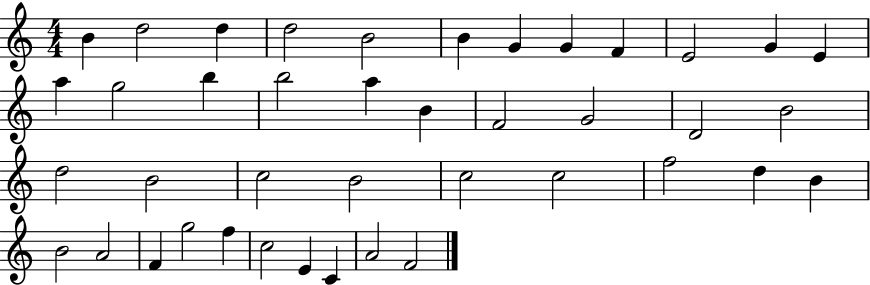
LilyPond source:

{
  \clef treble
  \numericTimeSignature
  \time 4/4
  \key c \major
  b'4 d''2 d''4 | d''2 b'2 | b'4 g'4 g'4 f'4 | e'2 g'4 e'4 | \break a''4 g''2 b''4 | b''2 a''4 b'4 | f'2 g'2 | d'2 b'2 | \break d''2 b'2 | c''2 b'2 | c''2 c''2 | f''2 d''4 b'4 | \break b'2 a'2 | f'4 g''2 f''4 | c''2 e'4 c'4 | a'2 f'2 | \break \bar "|."
}